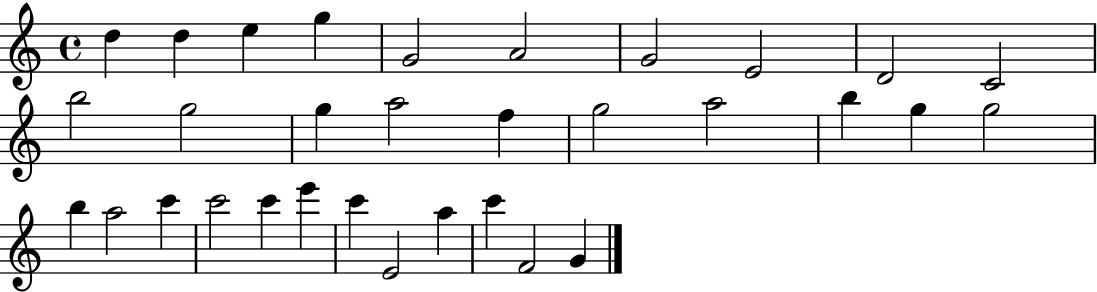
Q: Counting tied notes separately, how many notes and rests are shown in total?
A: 32